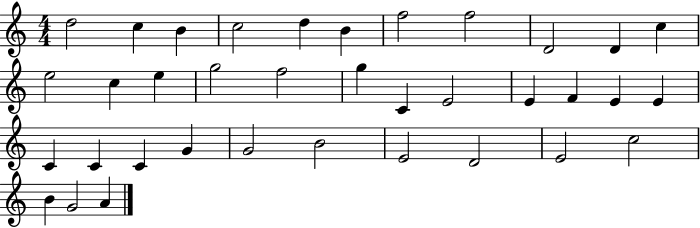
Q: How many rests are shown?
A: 0